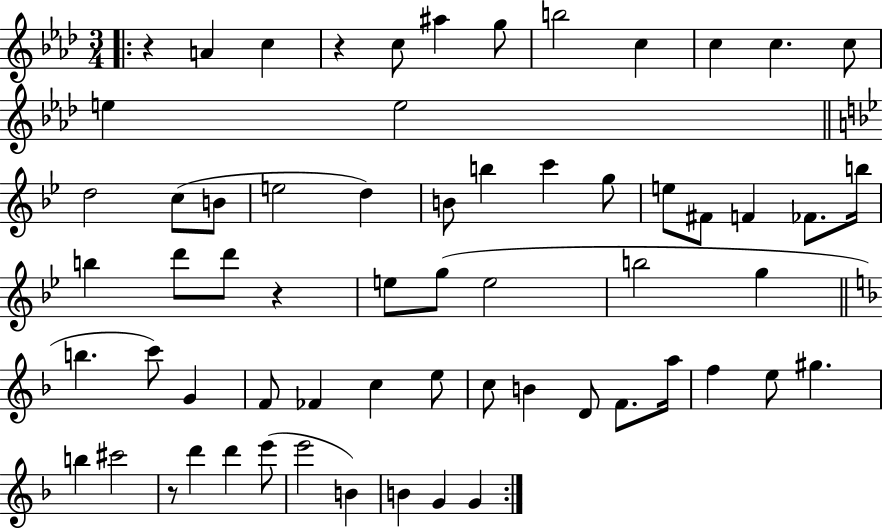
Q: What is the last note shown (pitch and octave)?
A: G4